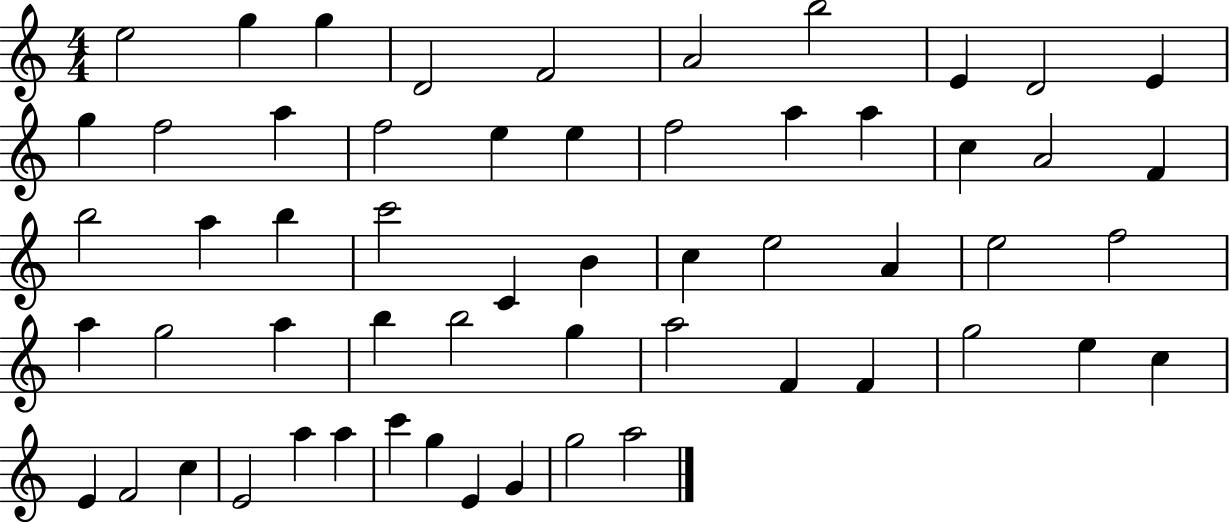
E5/h G5/q G5/q D4/h F4/h A4/h B5/h E4/q D4/h E4/q G5/q F5/h A5/q F5/h E5/q E5/q F5/h A5/q A5/q C5/q A4/h F4/q B5/h A5/q B5/q C6/h C4/q B4/q C5/q E5/h A4/q E5/h F5/h A5/q G5/h A5/q B5/q B5/h G5/q A5/h F4/q F4/q G5/h E5/q C5/q E4/q F4/h C5/q E4/h A5/q A5/q C6/q G5/q E4/q G4/q G5/h A5/h